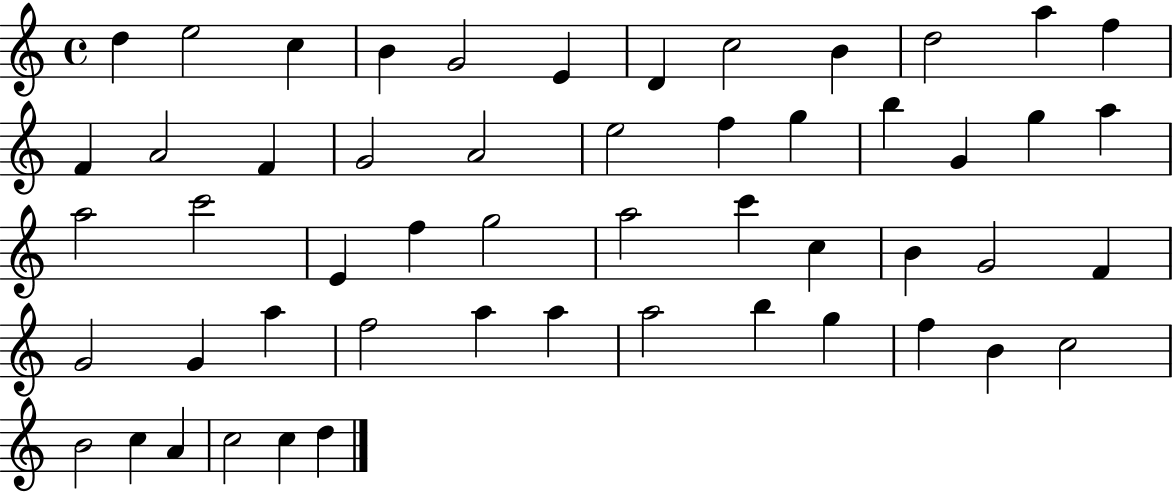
D5/q E5/h C5/q B4/q G4/h E4/q D4/q C5/h B4/q D5/h A5/q F5/q F4/q A4/h F4/q G4/h A4/h E5/h F5/q G5/q B5/q G4/q G5/q A5/q A5/h C6/h E4/q F5/q G5/h A5/h C6/q C5/q B4/q G4/h F4/q G4/h G4/q A5/q F5/h A5/q A5/q A5/h B5/q G5/q F5/q B4/q C5/h B4/h C5/q A4/q C5/h C5/q D5/q